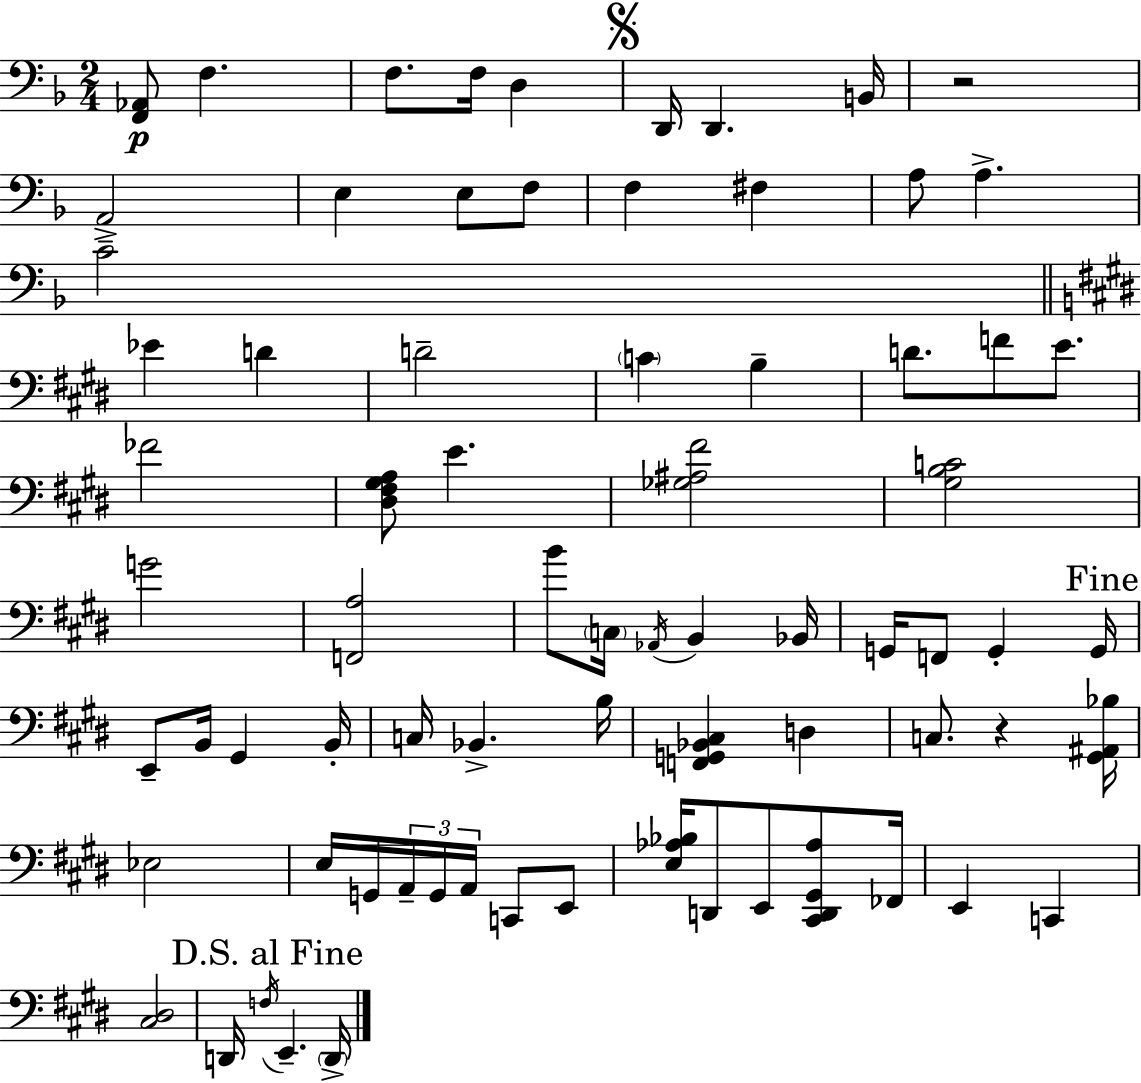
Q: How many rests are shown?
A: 2